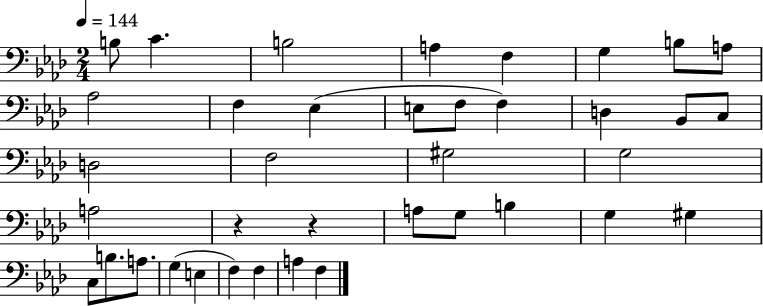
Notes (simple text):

B3/e C4/q. B3/h A3/q F3/q G3/q B3/e A3/e Ab3/h F3/q Eb3/q E3/e F3/e F3/q D3/q Bb2/e C3/e D3/h F3/h G#3/h G3/h A3/h R/q R/q A3/e G3/e B3/q G3/q G#3/q C3/e B3/e. A3/e. G3/q E3/q F3/q F3/q A3/q F3/q